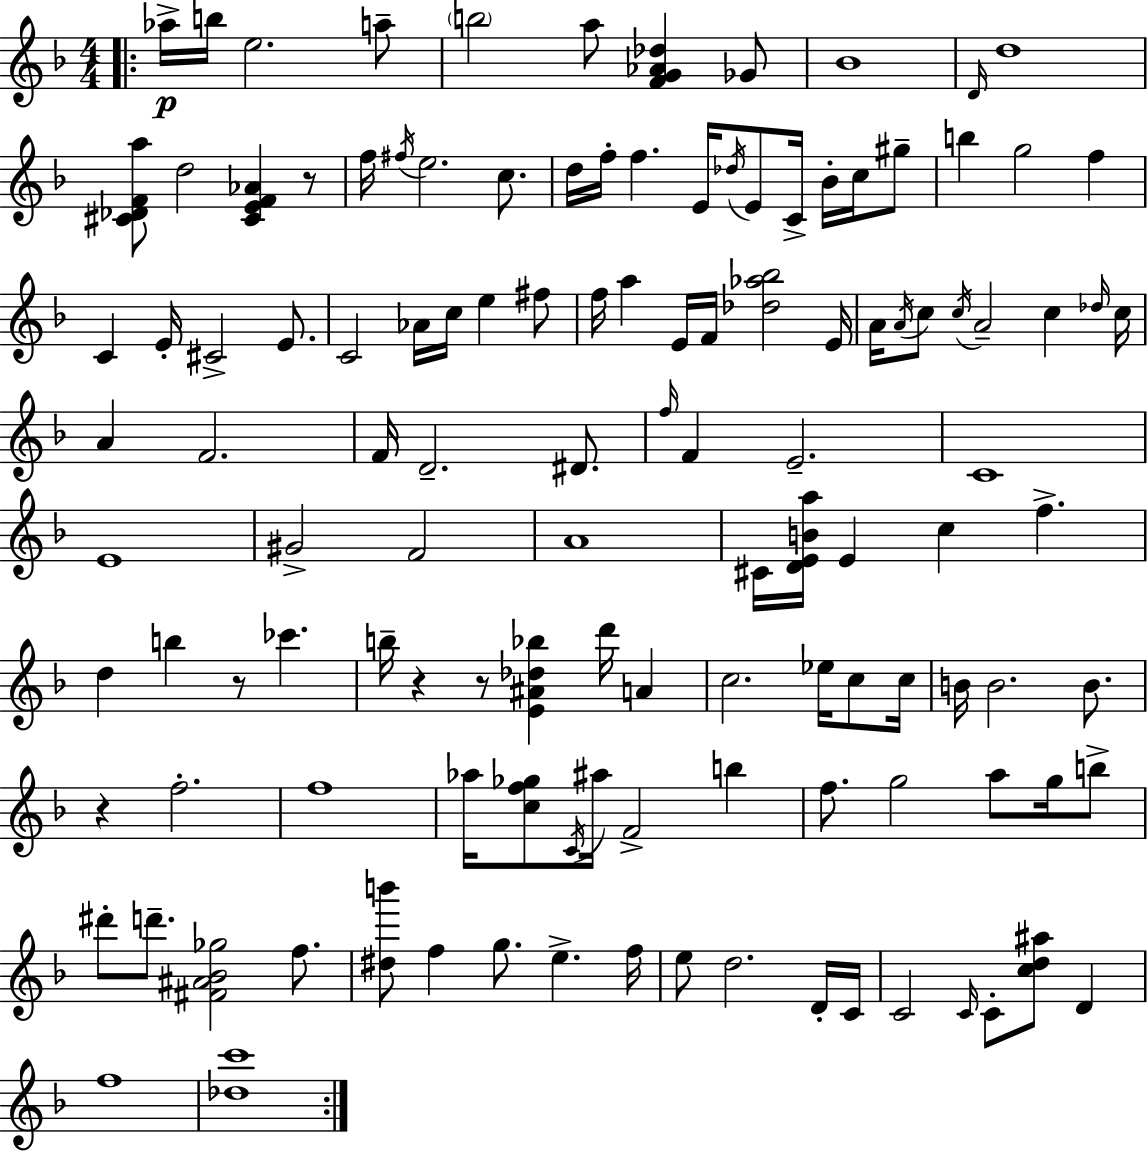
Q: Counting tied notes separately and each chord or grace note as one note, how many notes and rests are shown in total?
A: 124